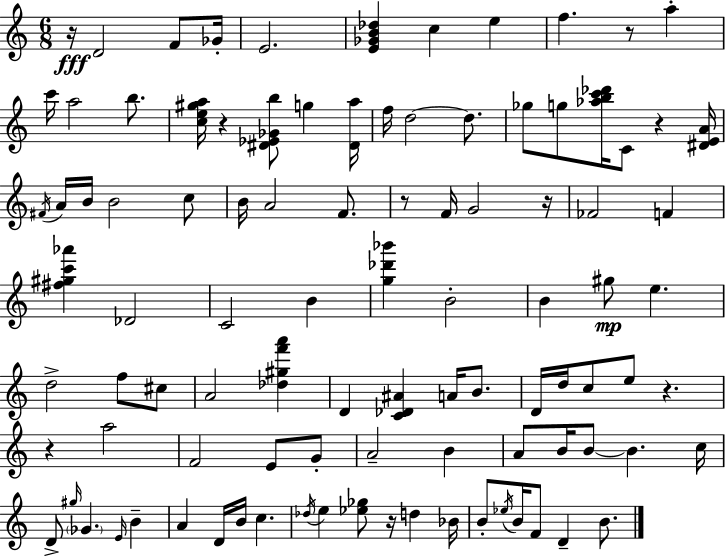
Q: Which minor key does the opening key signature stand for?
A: A minor